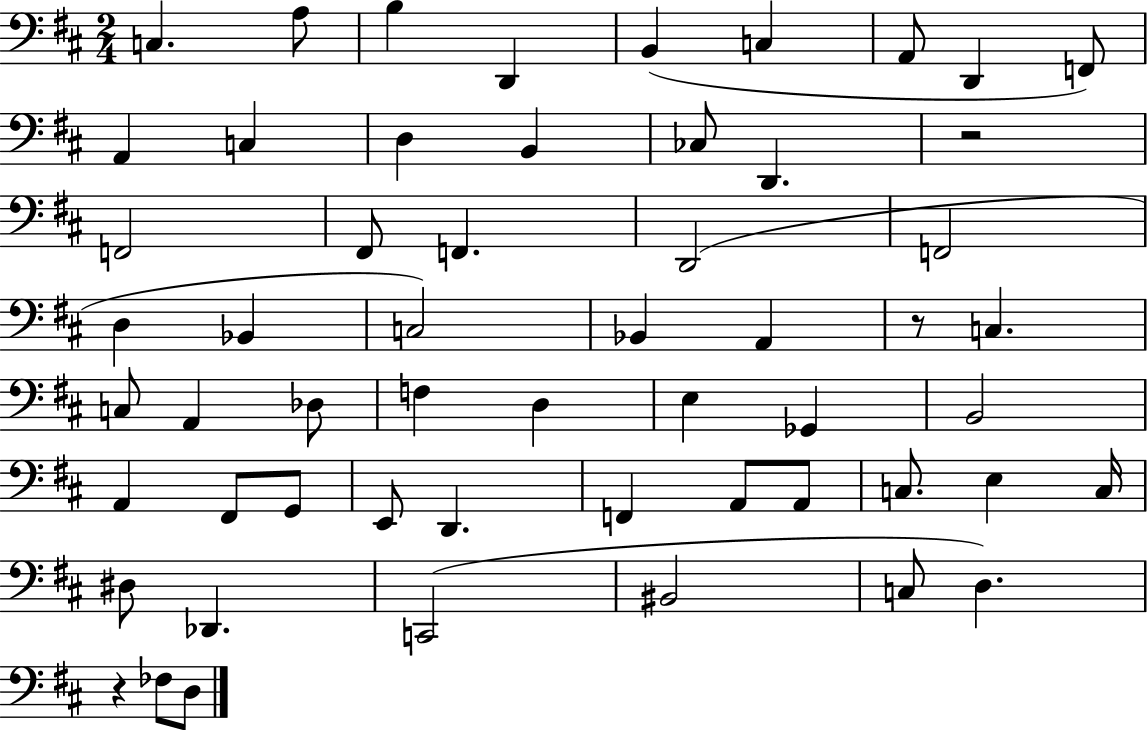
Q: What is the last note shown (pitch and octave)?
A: D3